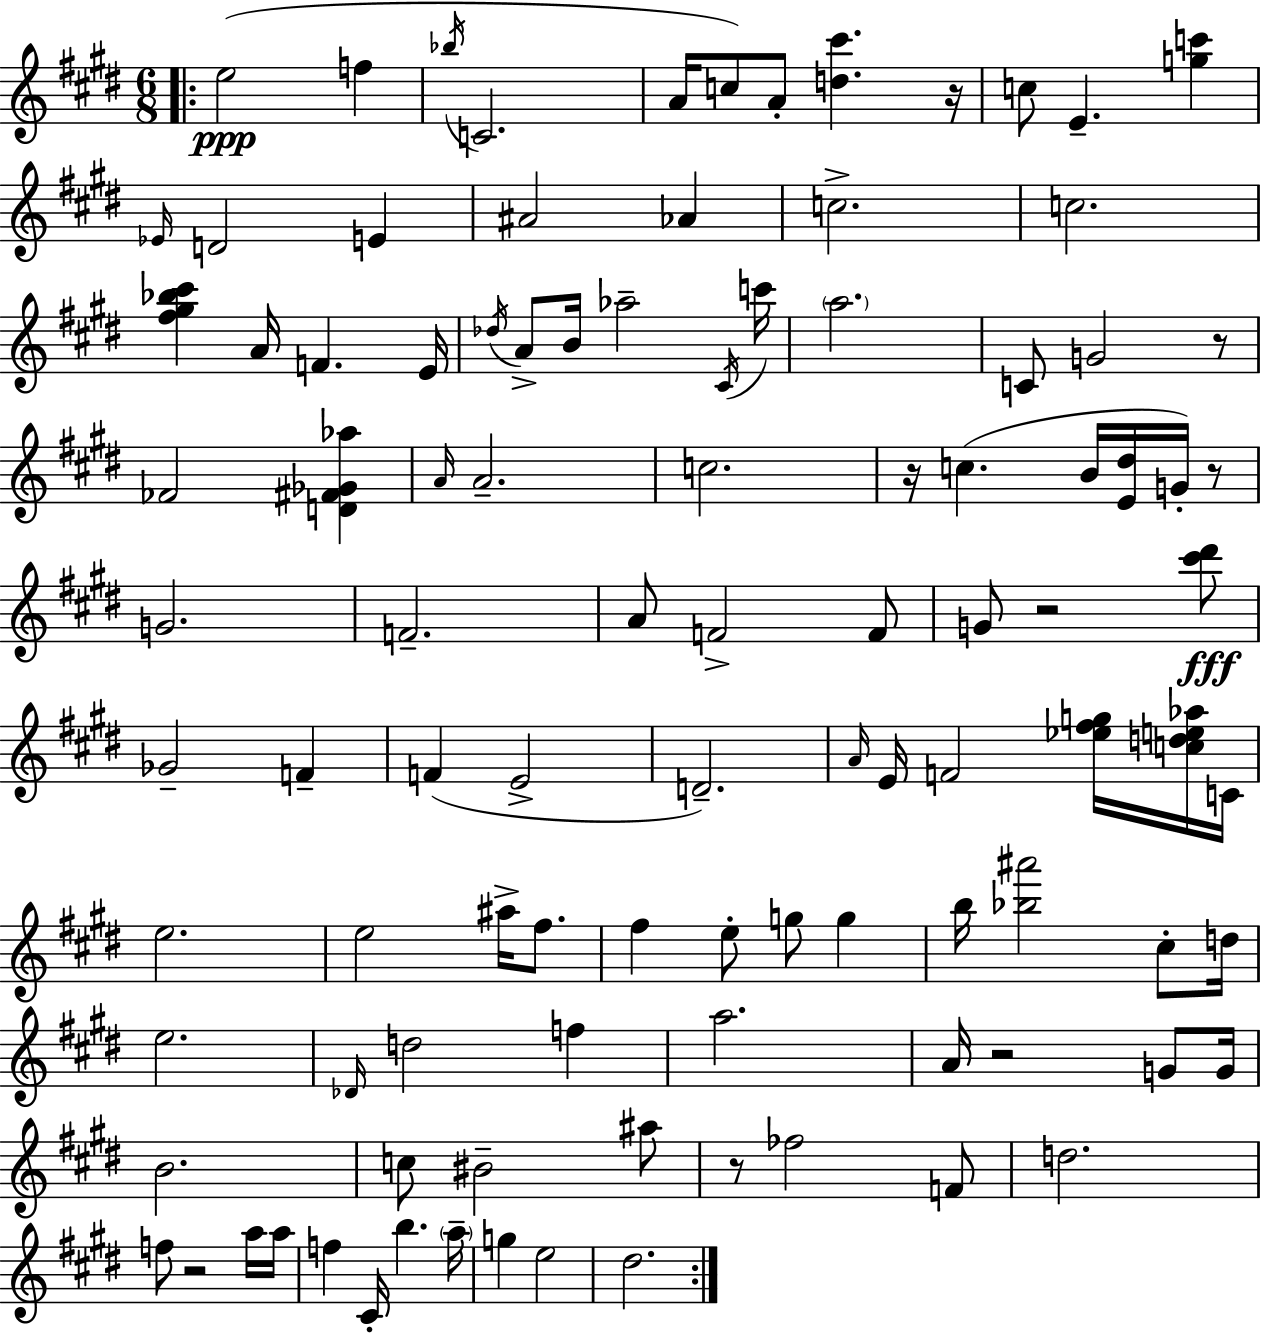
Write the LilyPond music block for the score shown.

{
  \clef treble
  \numericTimeSignature
  \time 6/8
  \key e \major
  \repeat volta 2 { \bar ".|:" e''2(\ppp f''4 | \acciaccatura { bes''16 } c'2. | a'16 c''8) a'8-. <d'' cis'''>4. r16 | c''8 e'4.-- <g'' c'''>4 | \break \grace { ees'16 } d'2 e'4 | ais'2 aes'4 | c''2.-> | c''2. | \break <fis'' gis'' bes'' cis'''>4 a'16 f'4. e'16 | \acciaccatura { des''16 } a'8-> b'16 aes''2-- \acciaccatura { cis'16 } c'''16 | \parenthesize a''2. | c'8 g'2 r8 | \break fes'2 <d' fis' ges' aes''>4 | \grace { a'16 } a'2.-- | c''2. | r16 c''4.( b'16 <e' dis''>16 g'16-.) r8 | \break g'2. | f'2.-- | a'8 f'2-> f'8 | g'8 r2 <cis''' dis'''>8\fff | \break ges'2-- f'4-- | f'4( e'2-> | d'2.--) | \grace { a'16 } e'16 f'2 <ees'' fis'' g''>16 <c'' d'' e'' aes''>16 c'16 | \break e''2. | e''2 ais''16-> fis''8. | fis''4 e''8-. g''8 g''4 | b''16 <bes'' ais'''>2 cis''8-. d''16 | \break e''2. | \grace { des'16 } d''2 f''4 | a''2. | a'16 r2 g'8 g'16 | \break b'2. | c''8 bis'2-- ais''8 | r8 fes''2 f'8 | d''2. | \break f''8 r2 a''16 a''16 | f''4 cis'16-. b''4. \parenthesize a''16-- | g''4 e''2 | dis''2. | \break }
}